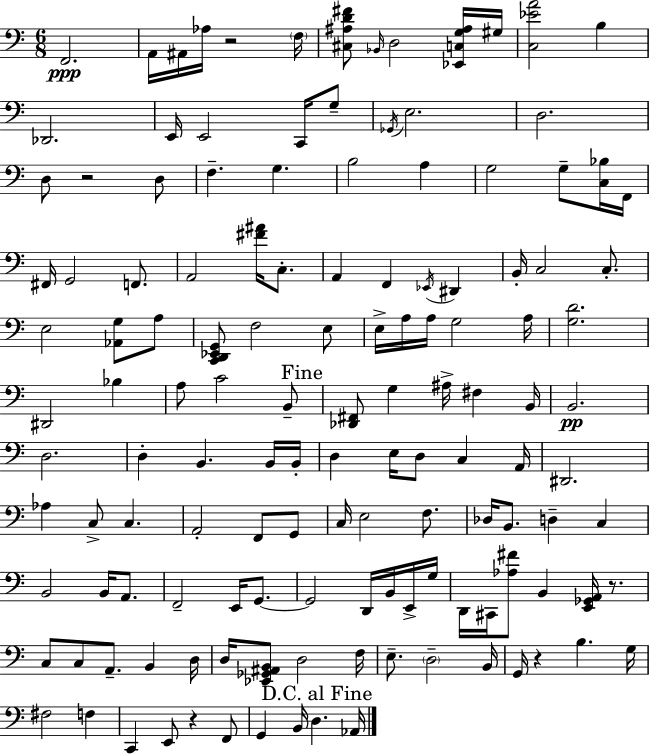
F2/h. A2/s A#2/s Ab3/s R/h F3/s [C#3,A#3,D4,F#4]/e {Bb2/s} D3/h [Eb2,C3,G3,A#3]/s G#3/s [C3,Eb4,A4]/h B3/q Db2/h. E2/s E2/h C2/s G3/e {Gb2/s} E3/h. D3/h. D3/e R/h D3/e F3/q. G3/q. B3/h A3/q G3/h G3/e [C3,Bb3]/s F2/s F#2/s G2/h F2/e. A2/h [F#4,A#4]/s C3/e. A2/q F2/q {Eb2/s} D#2/q B2/s C3/h C3/e. E3/h [Ab2,G3]/e A3/e [C2,D2,Eb2,G2]/e F3/h E3/e E3/s A3/s A3/s G3/h A3/s [G3,D4]/h. D#2/h Bb3/q A3/e C4/h B2/e [Db2,F#2]/e G3/q A#3/s F#3/q B2/s B2/h. D3/h. D3/q B2/q. B2/s B2/s D3/q E3/s D3/e C3/q A2/s D#2/h. Ab3/q C3/e C3/q. A2/h F2/e G2/e C3/s E3/h F3/e. Db3/s B2/e. D3/q C3/q B2/h B2/s A2/e. F2/h E2/s G2/e. G2/h D2/s B2/s E2/s G3/s D2/s C#2/s [Ab3,F#4]/e B2/q [E2,Gb2,A2]/s R/e. C3/e C3/e A2/e. B2/q D3/s D3/s [Eb2,Gb2,A#2,B2]/e D3/h F3/s E3/e. D3/h B2/s G2/s R/q B3/q. G3/s F#3/h F3/q C2/q E2/e R/q F2/e G2/q B2/s D3/q. Ab2/s